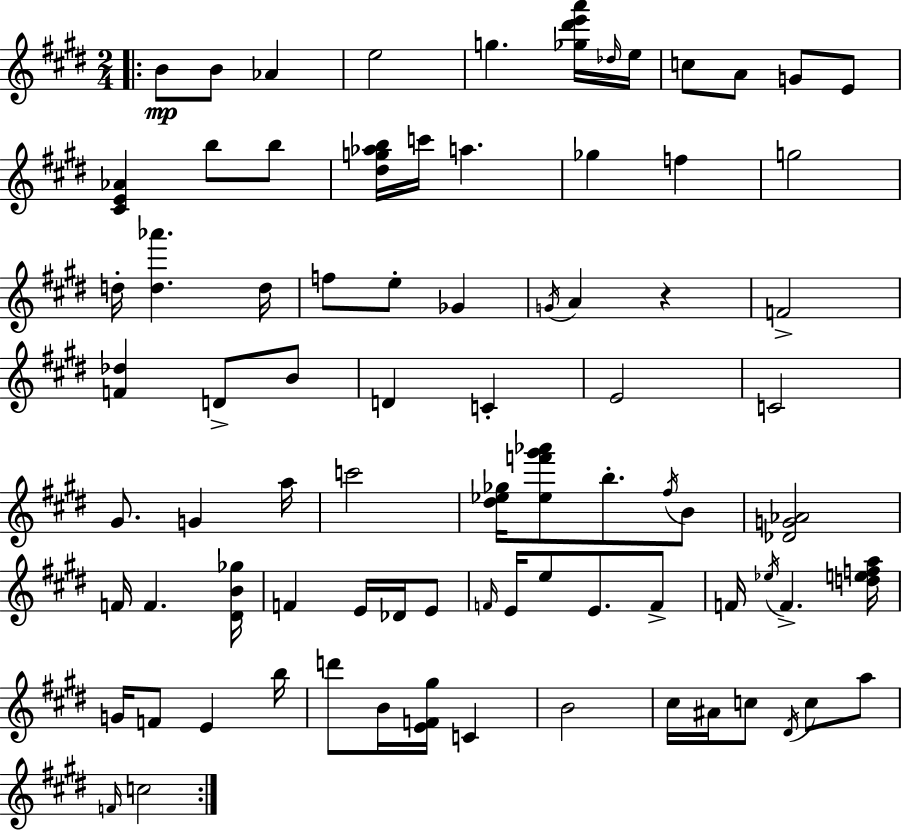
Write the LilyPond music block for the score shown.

{
  \clef treble
  \numericTimeSignature
  \time 2/4
  \key e \major
  \repeat volta 2 { \bar ".|:" b'8\mp b'8 aes'4 | e''2 | g''4. <ges'' dis''' e''' a'''>16 \grace { des''16 } e''16 | c''8 a'8 g'8 e'8 | \break <cis' e' aes'>4 b''8 b''8 | <dis'' g'' aes'' b''>16 c'''16 a''4. | ges''4 f''4 | g''2 | \break d''16-. <d'' aes'''>4. d''16 | f''8 e''8-. ges'4 | \acciaccatura { g'16 } a'4 r4 | f'2-> | \break <f' des''>4 d'8-> b'8 | d'4 c'4-. | e'2 | c'2 | \break gis'8. g'4 a''16 | c'''2 | <dis'' ees'' ges''>16 <ees'' f''' gis''' aes'''>8 b''8.-. \acciaccatura { fis''16 } b'8 | <des' g' aes'>2 | \break f'16 f'4. <dis' b' ges''>16 | f'4 e'16 des'16 e'8 | \grace { f'16 } e'16 e''8 e'8. f'8-> | f'16 \acciaccatura { ees''16 } f'4.-> <d'' e'' f'' a''>16 | \break g'16 f'8 e'4 b''16 | d'''8 b'16 <e' f' gis''>16 c'4 | b'2 | cis''16 ais'16 c''8 \acciaccatura { dis'16 } c''8 a''8 | \break \grace { f'16 } c''2 | }
}